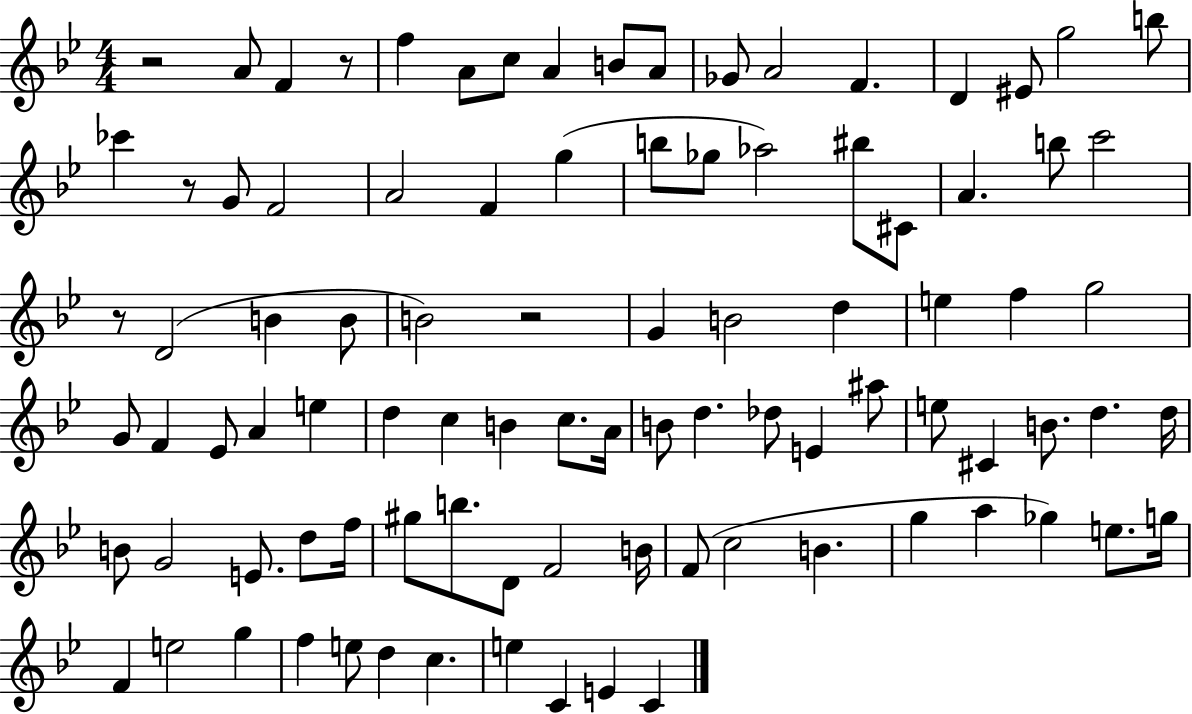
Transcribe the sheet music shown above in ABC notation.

X:1
T:
M:4/4
L:1/8
K:Bb
z4 A F2 z | f2 A c A2 =B A | _G A4 F3 | D2 ^E g4 =b |
_c'2 z G F4 | A4 F2 (g2 | =b _g _a4) ^b ^C | A3 =b c'4 |
z (D4 =B2 =B | =B4) z4 | G2 =B4 d2 | =e2 f2 g4 |
G F2 E A2 =e2 | d2 c2 =B2 c3/2 A/2 | =B d3 _d =E2 ^a | =e ^C2 =B3/2 d3 d/2 |
=B G4 =E3/2 d f/2 | ^g =b3/2 D F4 =B/2 | (F c4 =B3 | g2 a2 _g2) =e3/2 =g/2 |
F2 =e4 g2 | f2 =e d2 c3 | =e2 C2 =E2 C2 |]